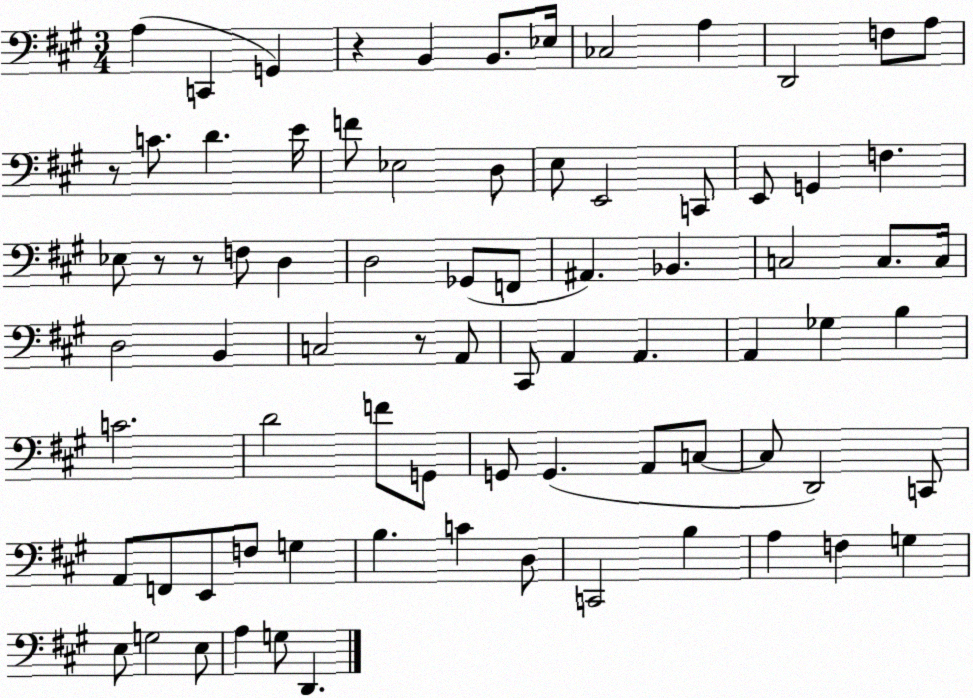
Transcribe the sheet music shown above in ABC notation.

X:1
T:
M:3/4
L:1/8
K:A clef=bass
(A,2 =C,,2 =G,,2) | z2 B,,2 B,,3/2 _E,/2 | _C,4 A,2 | D,,4 =F, A, |
z =C3/2 D3 E/2 | =F _E,4 D, | E, E,,4 =C,, | E,, =G,,2 =F,3 |
_E, z z =F, D,2 | D,4 (_G,, =F,, | ^A,,3) _B,,3 | =C,4 =C,3/2 =C,/2 |
D,4 B,,2 | =C,4 z A,, | C,, A,,2 A,,3 | A,,2 _G,2 B,2 |
=C6 | D4 =F =G,, | =G,, (=G,,3 A,, =C,- | =C, D,,4) =C,, |
A,, =F,, E,, =F, =G,2 | B,3 =C2 D, | =C,,4 B,2 | A,2 =F,2 =G,2 |
E, =G,4 E, | A,2 =G, D,,3 |]